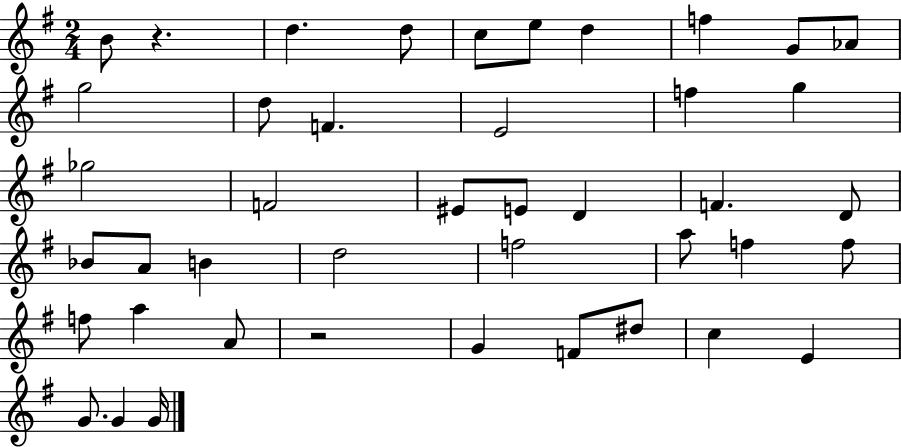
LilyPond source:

{
  \clef treble
  \numericTimeSignature
  \time 2/4
  \key g \major
  b'8 r4. | d''4. d''8 | c''8 e''8 d''4 | f''4 g'8 aes'8 | \break g''2 | d''8 f'4. | e'2 | f''4 g''4 | \break ges''2 | f'2 | eis'8 e'8 d'4 | f'4. d'8 | \break bes'8 a'8 b'4 | d''2 | f''2 | a''8 f''4 f''8 | \break f''8 a''4 a'8 | r2 | g'4 f'8 dis''8 | c''4 e'4 | \break g'8. g'4 g'16 | \bar "|."
}